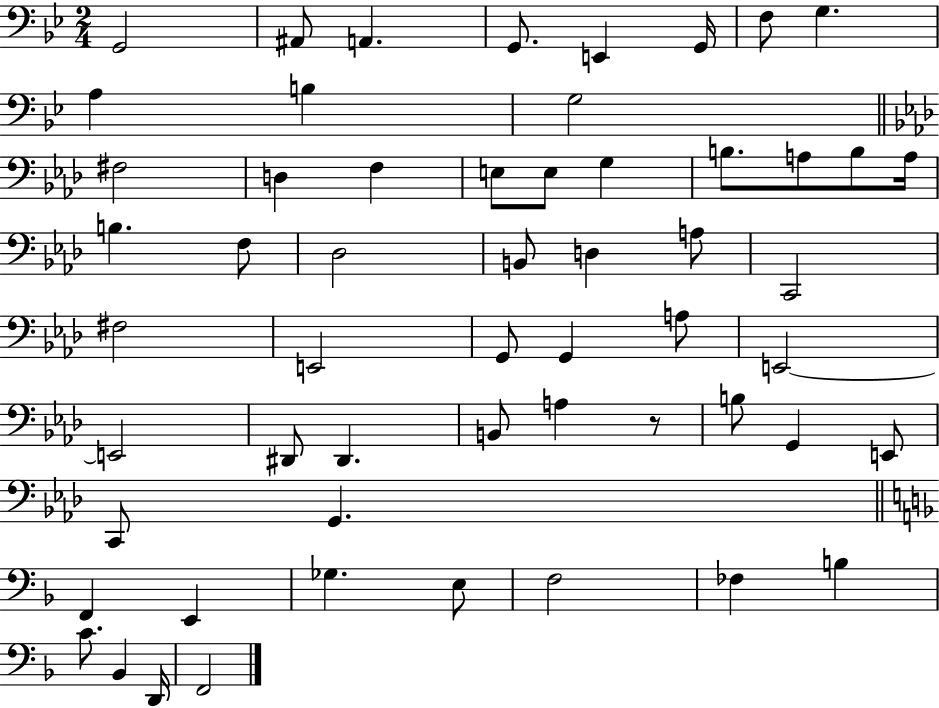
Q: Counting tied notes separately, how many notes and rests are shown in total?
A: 56